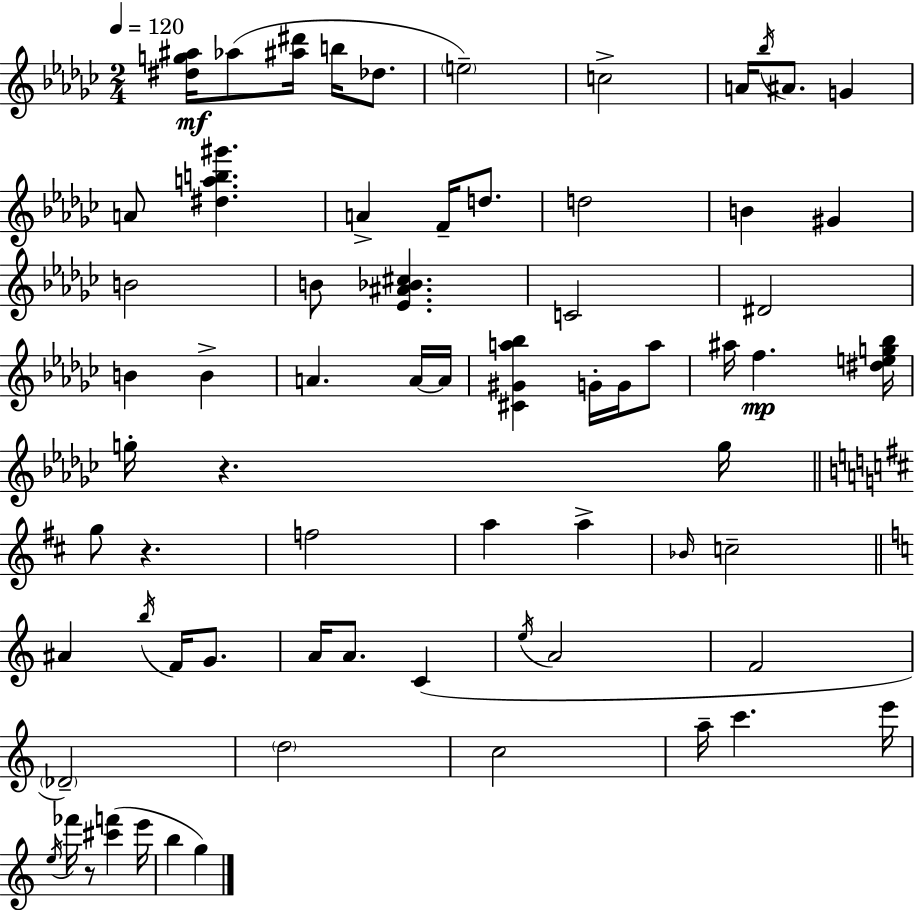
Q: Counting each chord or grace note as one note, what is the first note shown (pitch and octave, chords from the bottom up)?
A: [D#5,G5,A#5]